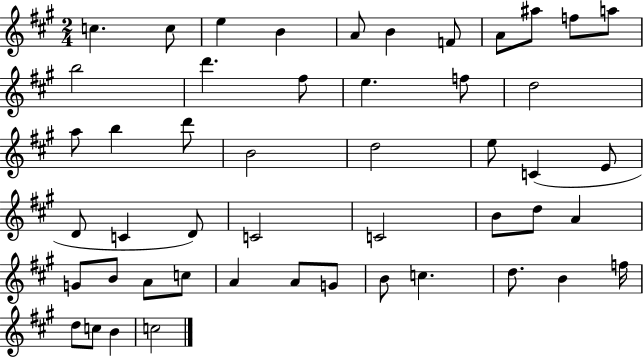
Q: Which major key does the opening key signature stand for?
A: A major